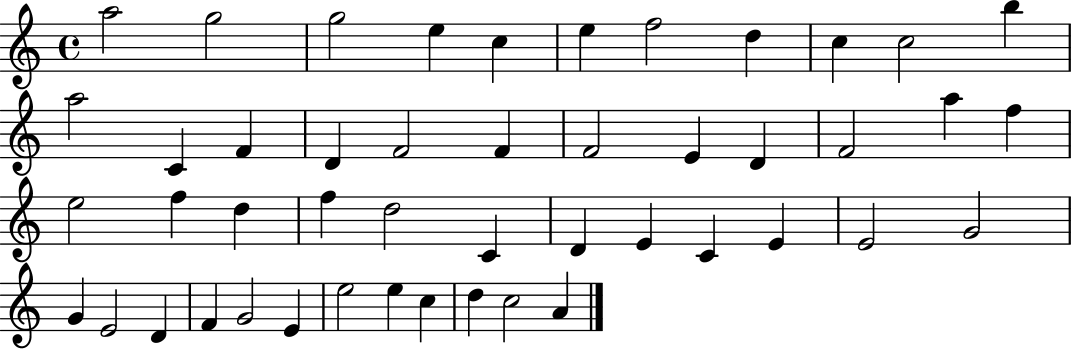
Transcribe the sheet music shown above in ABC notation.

X:1
T:
M:C
L:1/8
K:C
a4 g4 | g4 e2 c2 | e2 f4 d2 | c2 c4 b2 |
a4 C2 F2 | D2 F4 F2 | F4 E2 D2 | F4 a2 f2 |
e4 f2 d2 | f2 d4 C2 | D2 E2 C2 E2 | E4 G4 |
G2 E4 D2 | F2 G4 E2 | e4 e2 c2 | d2 c4 A2 |]